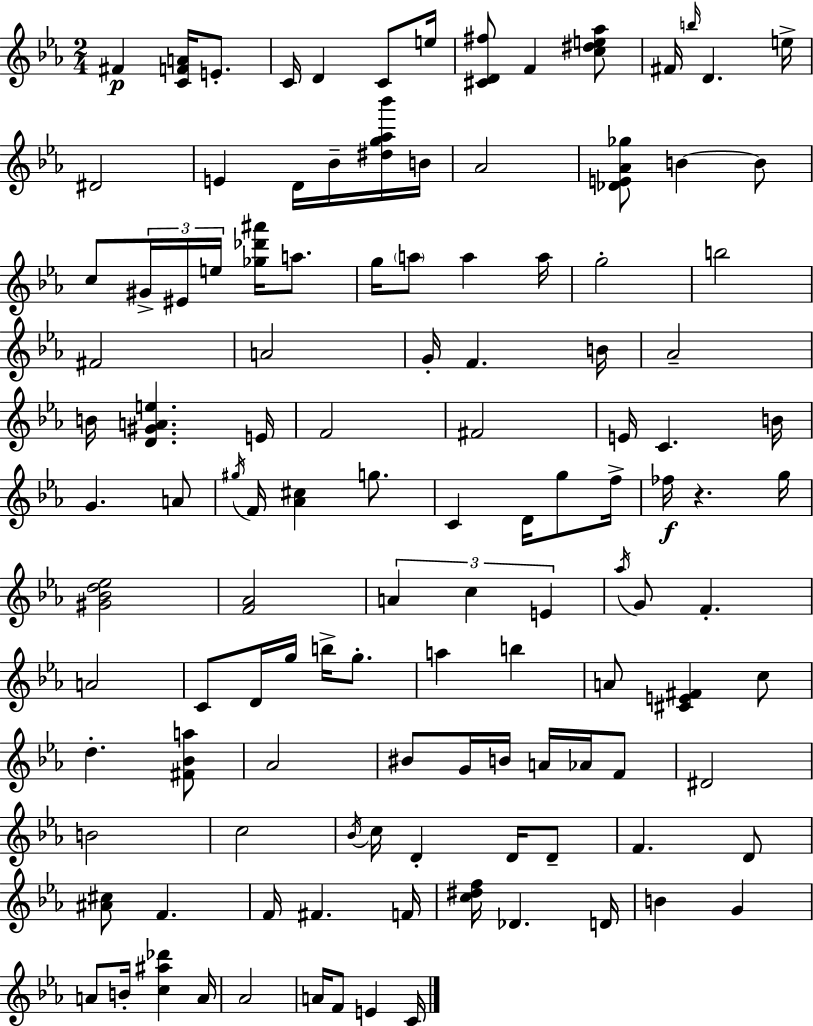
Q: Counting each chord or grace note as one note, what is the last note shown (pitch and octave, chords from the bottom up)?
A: C4